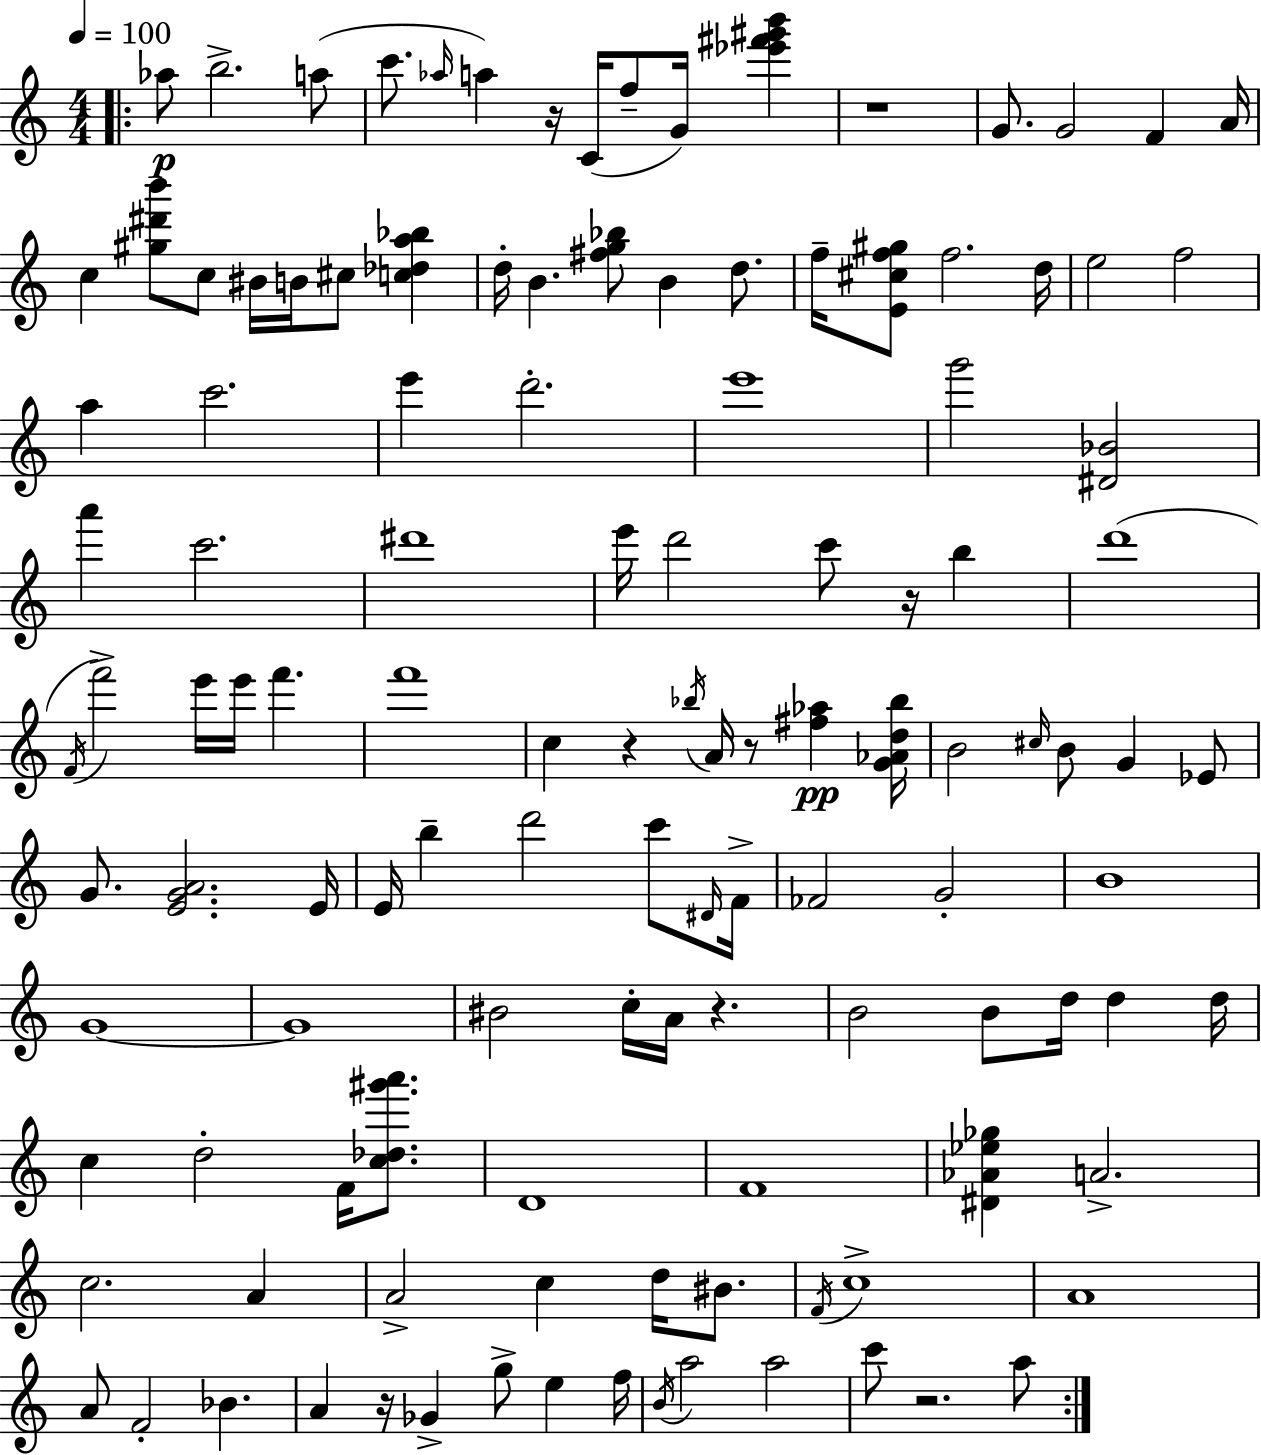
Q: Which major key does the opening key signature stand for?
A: C major